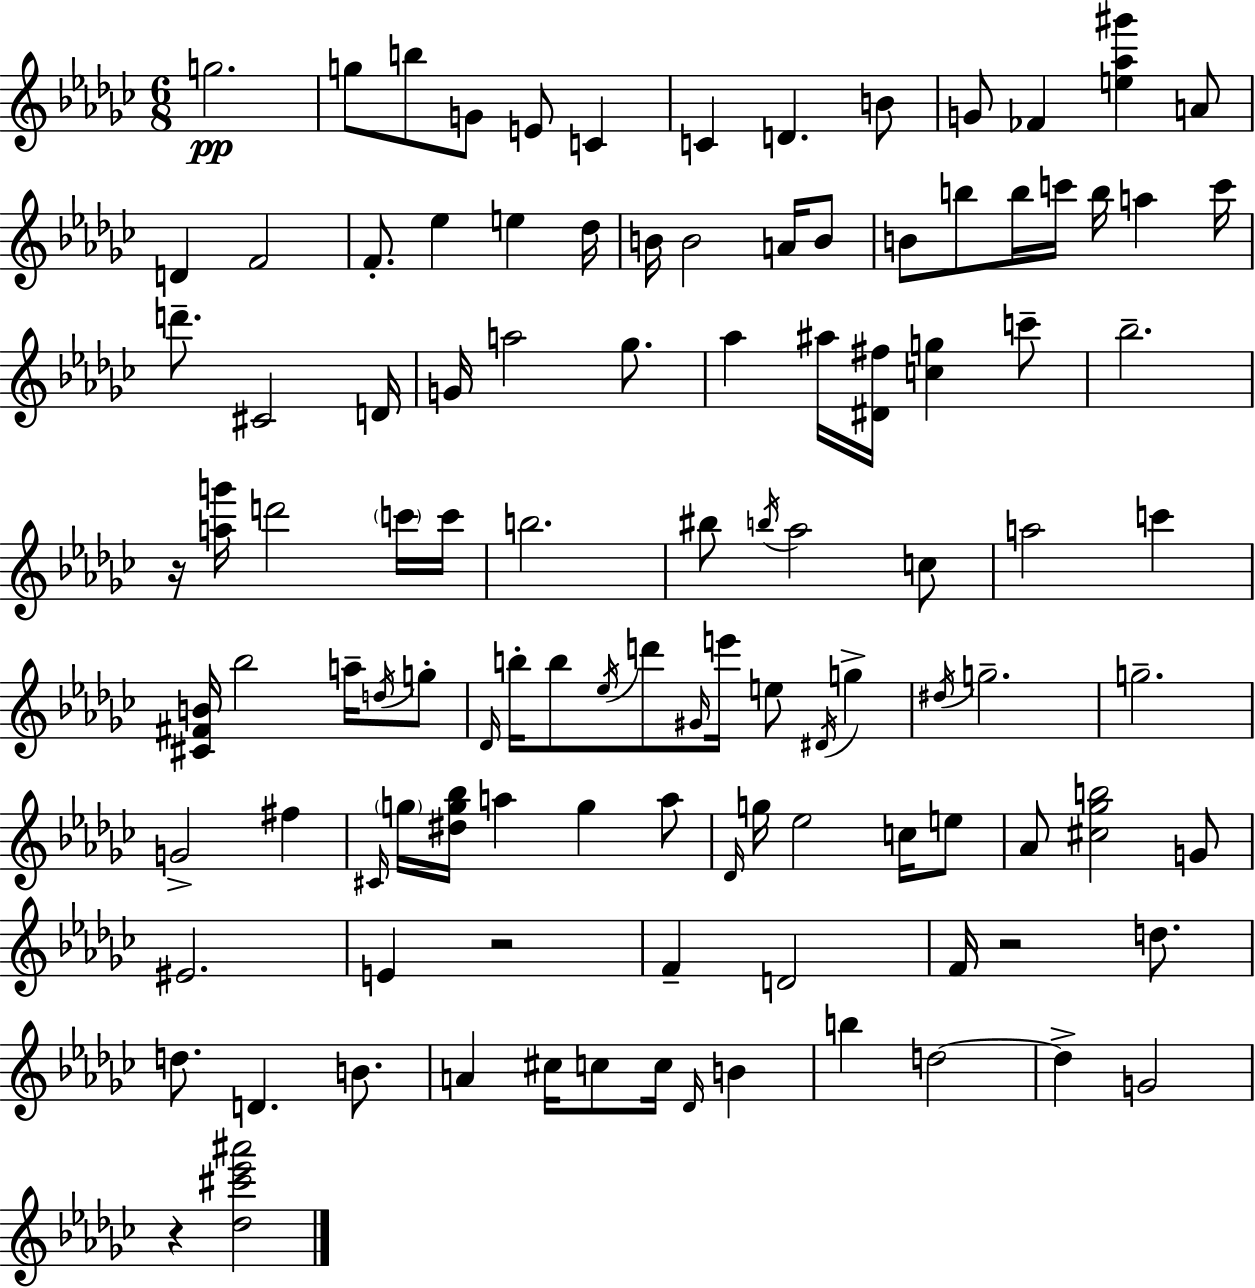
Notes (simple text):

G5/h. G5/e B5/e G4/e E4/e C4/q C4/q D4/q. B4/e G4/e Fb4/q [E5,Ab5,G#6]/q A4/e D4/q F4/h F4/e. Eb5/q E5/q Db5/s B4/s B4/h A4/s B4/e B4/e B5/e B5/s C6/s B5/s A5/q C6/s D6/e. C#4/h D4/s G4/s A5/h Gb5/e. Ab5/q A#5/s [D#4,F#5]/s [C5,G5]/q C6/e Bb5/h. R/s [A5,G6]/s D6/h C6/s C6/s B5/h. B#5/e {B5/s} Ab5/h C5/e A5/h C6/q [C#4,F#4,B4]/s Bb5/h A5/s {D5/s} G5/e {Db4/s} B5/s B5/e {Eb5/s} D6/e {G#4/s} E6/s E5/e {D#4/s} G5/q {D#5/s} G5/h. G5/h. G4/h F#5/q {C#4/s} G5/s [D#5,G5,Bb5]/s A5/q G5/q A5/e {Db4/s} G5/s Eb5/h C5/s E5/e Ab4/e [C#5,Gb5,B5]/h G4/e E#4/h. E4/q R/h F4/q D4/h F4/s R/h D5/e. D5/e. D4/q. B4/e. A4/q C#5/s C5/e C5/s {Db4/s} B4/q B5/q D5/h D5/q G4/h R/q [Db5,C#6,Eb6,A#6]/h